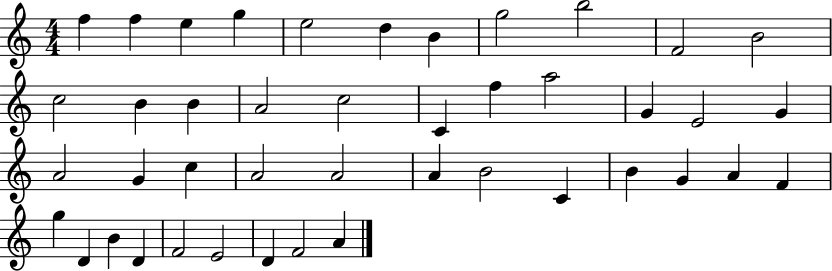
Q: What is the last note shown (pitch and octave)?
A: A4